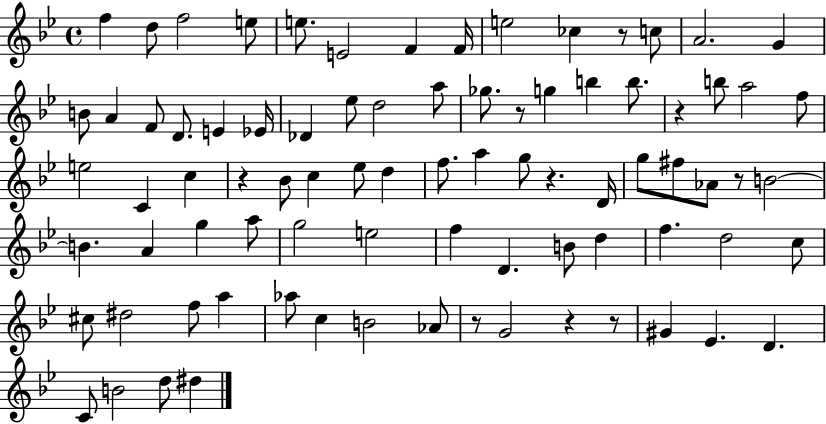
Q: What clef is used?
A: treble